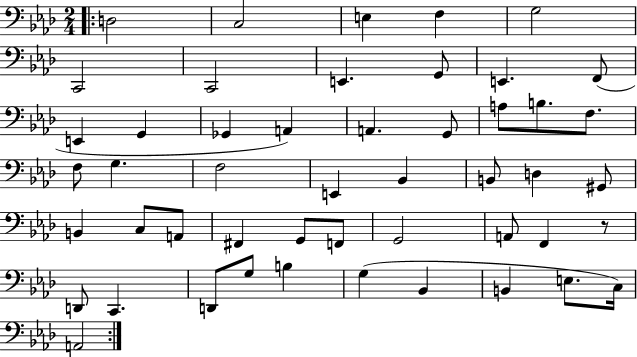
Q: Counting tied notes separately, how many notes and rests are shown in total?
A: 49